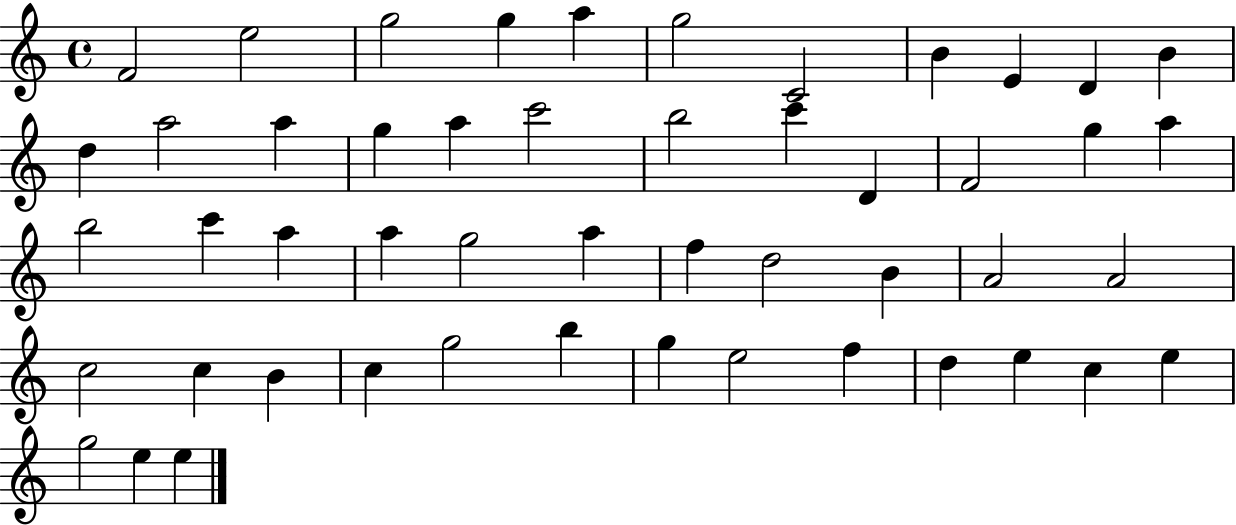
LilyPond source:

{
  \clef treble
  \time 4/4
  \defaultTimeSignature
  \key c \major
  f'2 e''2 | g''2 g''4 a''4 | g''2 c'2 | b'4 e'4 d'4 b'4 | \break d''4 a''2 a''4 | g''4 a''4 c'''2 | b''2 c'''4 d'4 | f'2 g''4 a''4 | \break b''2 c'''4 a''4 | a''4 g''2 a''4 | f''4 d''2 b'4 | a'2 a'2 | \break c''2 c''4 b'4 | c''4 g''2 b''4 | g''4 e''2 f''4 | d''4 e''4 c''4 e''4 | \break g''2 e''4 e''4 | \bar "|."
}